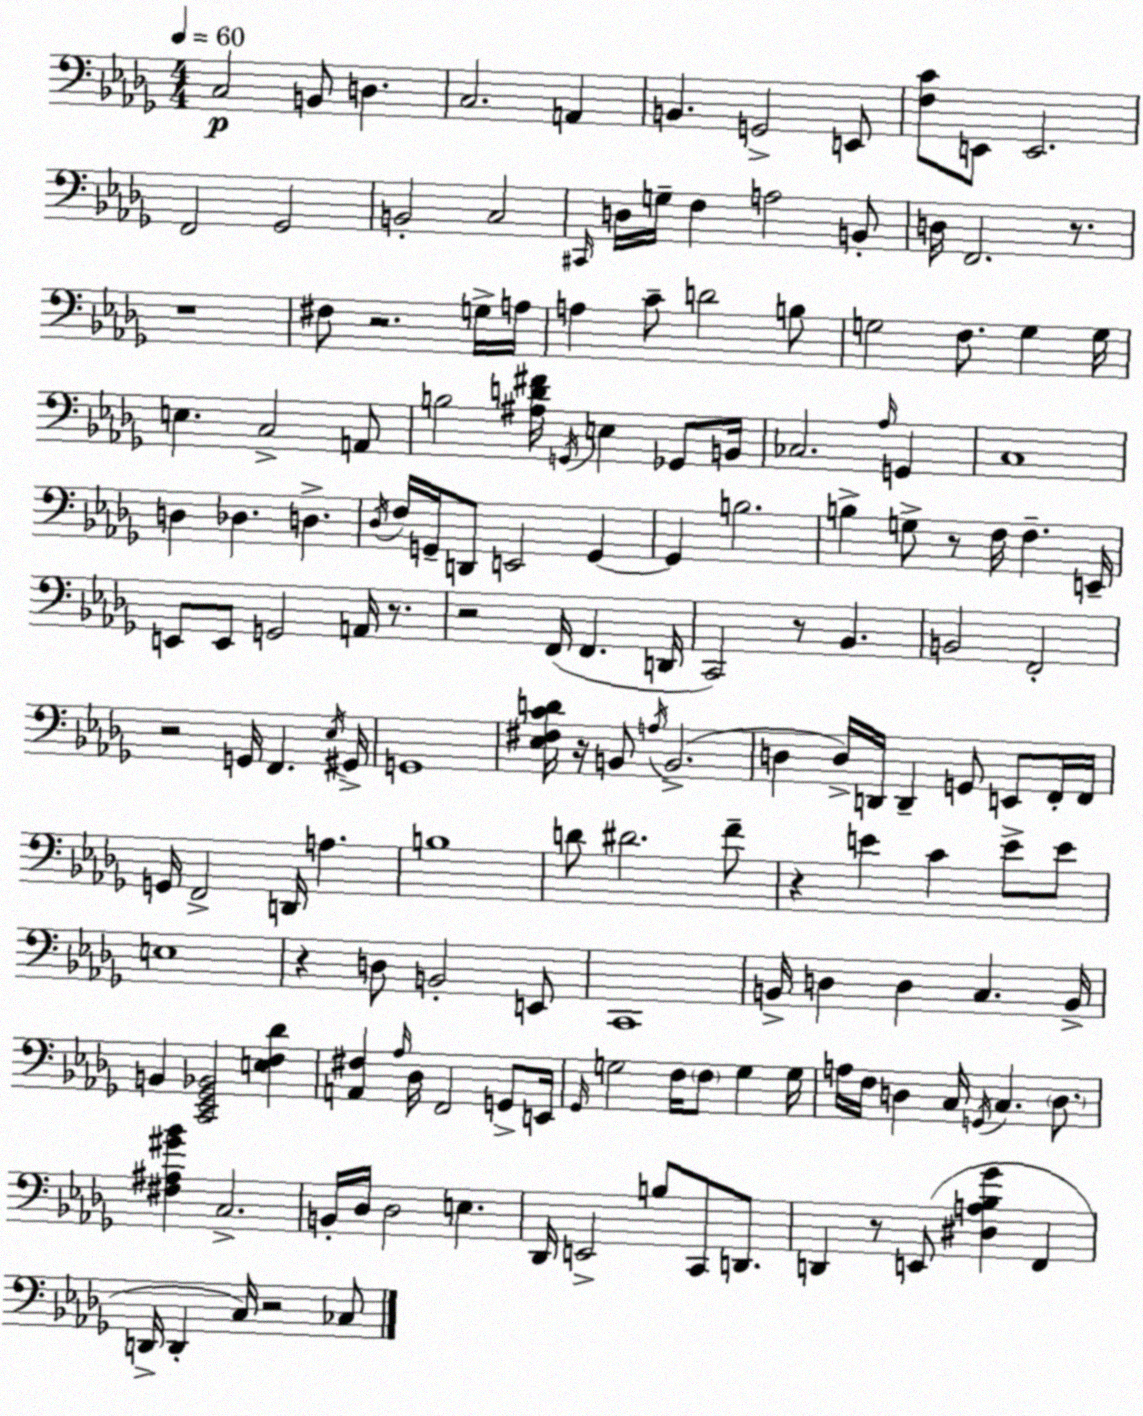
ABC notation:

X:1
T:
M:4/4
L:1/8
Q:1/4=60
K:Bbm clef=bass
!p!C,4 =B,, =D,3 | C,6 =A,,2 | =B,,3 !accent!=G,,4 =E,, | [F,C] =E,, =E,,6 |
F,,4 G,,4 | .=B,,4 C,4 | {^C,,/2} =D,/2 !tenuto!=G,/2 F,2 =A,4 .=B,, | =D,/2 F,,6 z3/2 |
z8 | ^F, z6 !accent!=G,/2 =A,/2 | =A,2 !tenuto!C =D4 =B, | =G,4 F,3/2 =G,2 =G,/2 |
=E,3 !accent!C,4 =A,, | =B,4 [^A,=D^F]/2 {/=G,,/2} =E,2 _G,, =B,,/2 | _C,6 {A,/2} =G,,2 | C,8 |
=D,2 _D,3 !accent!=D,3 | {/D,/2} F,/2 !tenuto!=G,,/2 =D,, =E,,4 =G,,2- | =G,,2 =B,6 | !accent!=B,2 !accent!=G, z F,/2 !tenuto!F,3 !tenuto!=E,,/2 |
=E,, =E,, =G,,4 =A,,/2 z3/2 | z4 (F,,/2 F,,3 =D,,/2 | C,,4) z B,,3 | =B,,4 .F,,4 |
z4 =G,,/2 F,,3 {/E,/2} !accent!^G,,/2 | =G,,8 | [E,^F,C=D]/2 z/2 =B,, {/=A,/2} (!accent!=B,,6 | =D,2 !accent!=D,/2) =D,,/2 !tenuto!=D,,2 =G,, =E,, .F,,/2 F,,/2 |
=G,,/2 !accent!F,,4 =D,,/2 =A,3 | =B,8 | =D ^D6 !tenuto!F | z2 =E2 C2 !accent!=E =E |
=E,8 | z2 =D, .=B,,4 =E,, | C,,8 | !accent!=B,,/2 =D,2 =D,2 C,3 !accent!=B,,/2 |
=B,,2 [C,,E,,G,,_B,,]4 [=E,F,D]2 | [=A,,^F,]2 {_A,/2} D,/2 =F,,4 !accent!=G,, =E,,/2 | {G,,/2} =G,4 F,/2 F, =G,2 =G,/2 | =A,/2 F,/2 =D,2 C,/2 {/=G,,/2} C,3 =D,3/2 |
[^F,^A,^GB]2 !accent!C,6 | .=B,,/2 D,/2 D,4 =E,3 | D,,/2 !accent!=E,,4 =B, C,, =D,,3/2 | =D,,2 z (=E,, [^D,=A,B,G]2 F,,2 |
!accent!=D,,/2 .=D,,2 C,/2) z4 _C, |]